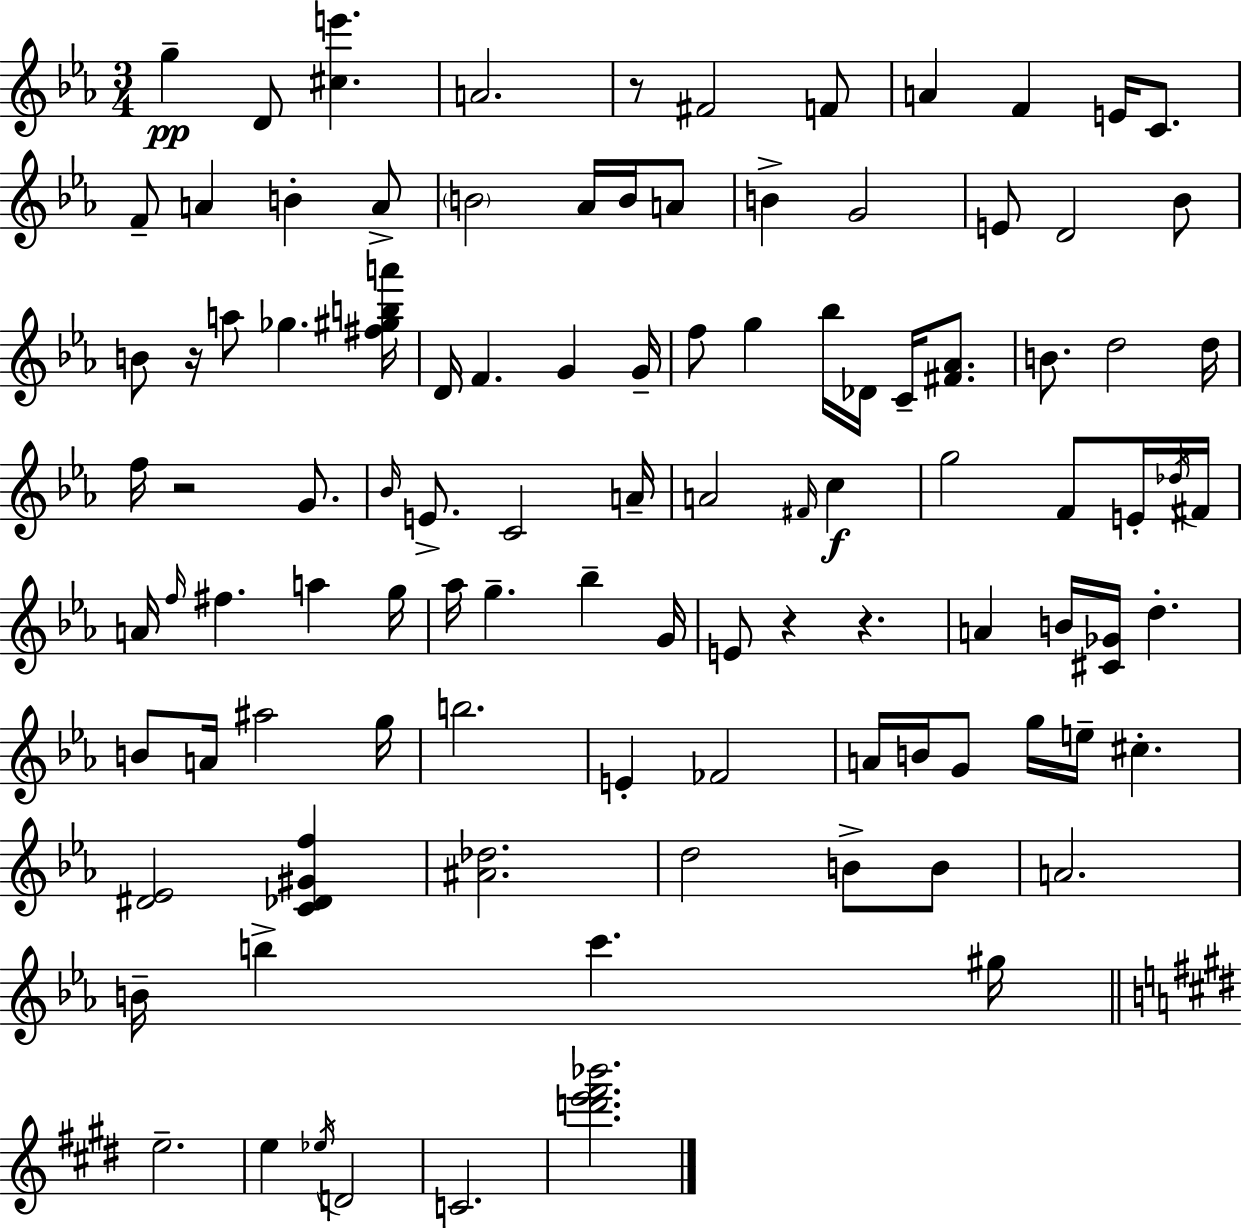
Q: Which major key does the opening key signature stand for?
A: Eb major